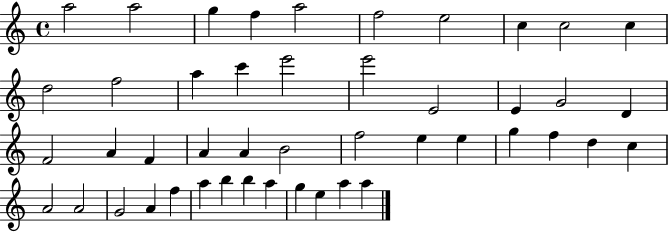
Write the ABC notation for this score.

X:1
T:
M:C
L:1/8
K:C
a4 a4 | g2 f2 a4 | f4 e4 | c2 c4 c2 |
d4 f4 | a2 c'2 e'4 | e'4 E4 | E2 G4 D2 |
F4 A2 F2 | A2 A2 B4 | f4 e2 e2 | g2 f2 d2 c2 |
A4 A4 | G4 A2 f2 | a2 b2 b2 a2 | g2 e2 a2 a2 |]